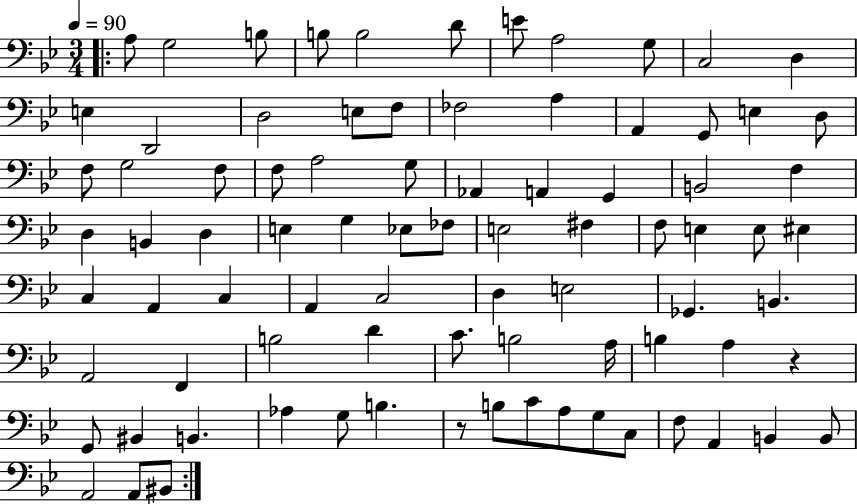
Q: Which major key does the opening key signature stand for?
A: Bb major